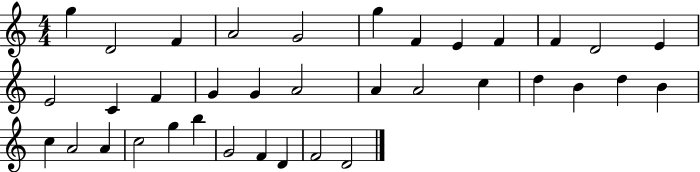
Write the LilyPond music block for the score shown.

{
  \clef treble
  \numericTimeSignature
  \time 4/4
  \key c \major
  g''4 d'2 f'4 | a'2 g'2 | g''4 f'4 e'4 f'4 | f'4 d'2 e'4 | \break e'2 c'4 f'4 | g'4 g'4 a'2 | a'4 a'2 c''4 | d''4 b'4 d''4 b'4 | \break c''4 a'2 a'4 | c''2 g''4 b''4 | g'2 f'4 d'4 | f'2 d'2 | \break \bar "|."
}